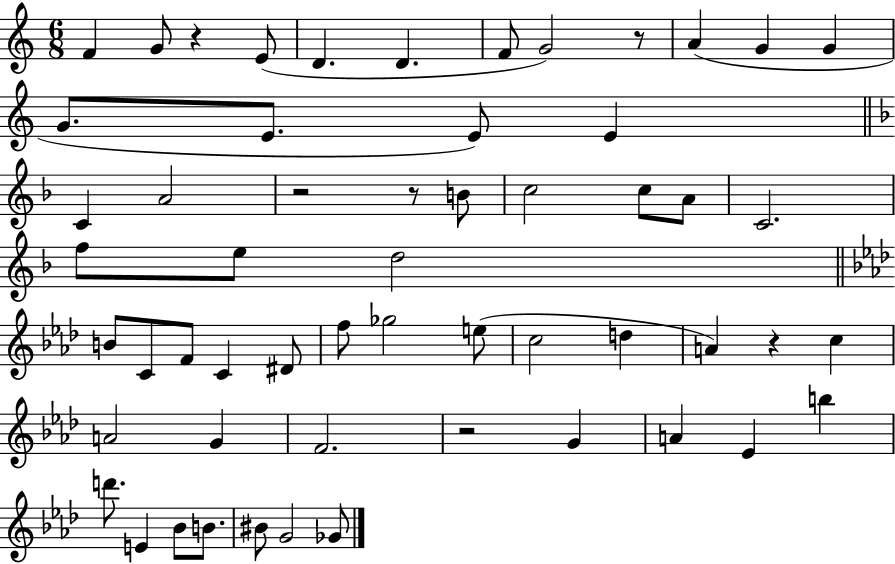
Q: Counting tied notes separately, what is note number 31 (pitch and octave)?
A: Gb5